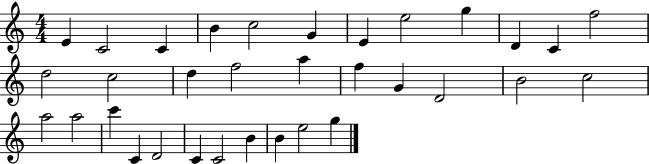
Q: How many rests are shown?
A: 0